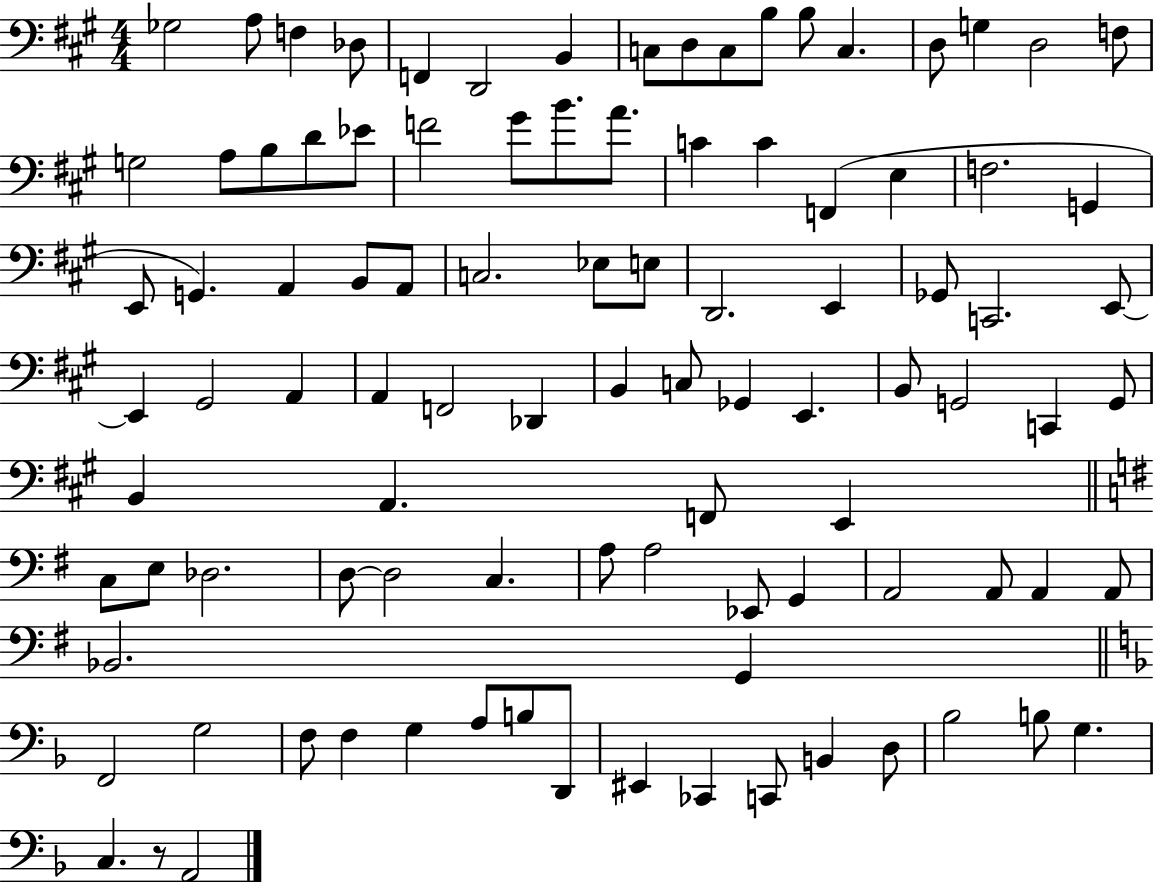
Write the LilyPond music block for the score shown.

{
  \clef bass
  \numericTimeSignature
  \time 4/4
  \key a \major
  ges2 a8 f4 des8 | f,4 d,2 b,4 | c8 d8 c8 b8 b8 c4. | d8 g4 d2 f8 | \break g2 a8 b8 d'8 ees'8 | f'2 gis'8 b'8. a'8. | c'4 c'4 f,4( e4 | f2. g,4 | \break e,8 g,4.) a,4 b,8 a,8 | c2. ees8 e8 | d,2. e,4 | ges,8 c,2. e,8~ | \break e,4 gis,2 a,4 | a,4 f,2 des,4 | b,4 c8 ges,4 e,4. | b,8 g,2 c,4 g,8 | \break b,4 a,4. f,8 e,4 | \bar "||" \break \key g \major c8 e8 des2. | d8~ d2 c4. | a8 a2 ees,8 g,4 | a,2 a,8 a,4 a,8 | \break bes,2. g,4 | \bar "||" \break \key f \major f,2 g2 | f8 f4 g4 a8 b8 d,8 | eis,4 ces,4 c,8 b,4 d8 | bes2 b8 g4. | \break c4. r8 a,2 | \bar "|."
}